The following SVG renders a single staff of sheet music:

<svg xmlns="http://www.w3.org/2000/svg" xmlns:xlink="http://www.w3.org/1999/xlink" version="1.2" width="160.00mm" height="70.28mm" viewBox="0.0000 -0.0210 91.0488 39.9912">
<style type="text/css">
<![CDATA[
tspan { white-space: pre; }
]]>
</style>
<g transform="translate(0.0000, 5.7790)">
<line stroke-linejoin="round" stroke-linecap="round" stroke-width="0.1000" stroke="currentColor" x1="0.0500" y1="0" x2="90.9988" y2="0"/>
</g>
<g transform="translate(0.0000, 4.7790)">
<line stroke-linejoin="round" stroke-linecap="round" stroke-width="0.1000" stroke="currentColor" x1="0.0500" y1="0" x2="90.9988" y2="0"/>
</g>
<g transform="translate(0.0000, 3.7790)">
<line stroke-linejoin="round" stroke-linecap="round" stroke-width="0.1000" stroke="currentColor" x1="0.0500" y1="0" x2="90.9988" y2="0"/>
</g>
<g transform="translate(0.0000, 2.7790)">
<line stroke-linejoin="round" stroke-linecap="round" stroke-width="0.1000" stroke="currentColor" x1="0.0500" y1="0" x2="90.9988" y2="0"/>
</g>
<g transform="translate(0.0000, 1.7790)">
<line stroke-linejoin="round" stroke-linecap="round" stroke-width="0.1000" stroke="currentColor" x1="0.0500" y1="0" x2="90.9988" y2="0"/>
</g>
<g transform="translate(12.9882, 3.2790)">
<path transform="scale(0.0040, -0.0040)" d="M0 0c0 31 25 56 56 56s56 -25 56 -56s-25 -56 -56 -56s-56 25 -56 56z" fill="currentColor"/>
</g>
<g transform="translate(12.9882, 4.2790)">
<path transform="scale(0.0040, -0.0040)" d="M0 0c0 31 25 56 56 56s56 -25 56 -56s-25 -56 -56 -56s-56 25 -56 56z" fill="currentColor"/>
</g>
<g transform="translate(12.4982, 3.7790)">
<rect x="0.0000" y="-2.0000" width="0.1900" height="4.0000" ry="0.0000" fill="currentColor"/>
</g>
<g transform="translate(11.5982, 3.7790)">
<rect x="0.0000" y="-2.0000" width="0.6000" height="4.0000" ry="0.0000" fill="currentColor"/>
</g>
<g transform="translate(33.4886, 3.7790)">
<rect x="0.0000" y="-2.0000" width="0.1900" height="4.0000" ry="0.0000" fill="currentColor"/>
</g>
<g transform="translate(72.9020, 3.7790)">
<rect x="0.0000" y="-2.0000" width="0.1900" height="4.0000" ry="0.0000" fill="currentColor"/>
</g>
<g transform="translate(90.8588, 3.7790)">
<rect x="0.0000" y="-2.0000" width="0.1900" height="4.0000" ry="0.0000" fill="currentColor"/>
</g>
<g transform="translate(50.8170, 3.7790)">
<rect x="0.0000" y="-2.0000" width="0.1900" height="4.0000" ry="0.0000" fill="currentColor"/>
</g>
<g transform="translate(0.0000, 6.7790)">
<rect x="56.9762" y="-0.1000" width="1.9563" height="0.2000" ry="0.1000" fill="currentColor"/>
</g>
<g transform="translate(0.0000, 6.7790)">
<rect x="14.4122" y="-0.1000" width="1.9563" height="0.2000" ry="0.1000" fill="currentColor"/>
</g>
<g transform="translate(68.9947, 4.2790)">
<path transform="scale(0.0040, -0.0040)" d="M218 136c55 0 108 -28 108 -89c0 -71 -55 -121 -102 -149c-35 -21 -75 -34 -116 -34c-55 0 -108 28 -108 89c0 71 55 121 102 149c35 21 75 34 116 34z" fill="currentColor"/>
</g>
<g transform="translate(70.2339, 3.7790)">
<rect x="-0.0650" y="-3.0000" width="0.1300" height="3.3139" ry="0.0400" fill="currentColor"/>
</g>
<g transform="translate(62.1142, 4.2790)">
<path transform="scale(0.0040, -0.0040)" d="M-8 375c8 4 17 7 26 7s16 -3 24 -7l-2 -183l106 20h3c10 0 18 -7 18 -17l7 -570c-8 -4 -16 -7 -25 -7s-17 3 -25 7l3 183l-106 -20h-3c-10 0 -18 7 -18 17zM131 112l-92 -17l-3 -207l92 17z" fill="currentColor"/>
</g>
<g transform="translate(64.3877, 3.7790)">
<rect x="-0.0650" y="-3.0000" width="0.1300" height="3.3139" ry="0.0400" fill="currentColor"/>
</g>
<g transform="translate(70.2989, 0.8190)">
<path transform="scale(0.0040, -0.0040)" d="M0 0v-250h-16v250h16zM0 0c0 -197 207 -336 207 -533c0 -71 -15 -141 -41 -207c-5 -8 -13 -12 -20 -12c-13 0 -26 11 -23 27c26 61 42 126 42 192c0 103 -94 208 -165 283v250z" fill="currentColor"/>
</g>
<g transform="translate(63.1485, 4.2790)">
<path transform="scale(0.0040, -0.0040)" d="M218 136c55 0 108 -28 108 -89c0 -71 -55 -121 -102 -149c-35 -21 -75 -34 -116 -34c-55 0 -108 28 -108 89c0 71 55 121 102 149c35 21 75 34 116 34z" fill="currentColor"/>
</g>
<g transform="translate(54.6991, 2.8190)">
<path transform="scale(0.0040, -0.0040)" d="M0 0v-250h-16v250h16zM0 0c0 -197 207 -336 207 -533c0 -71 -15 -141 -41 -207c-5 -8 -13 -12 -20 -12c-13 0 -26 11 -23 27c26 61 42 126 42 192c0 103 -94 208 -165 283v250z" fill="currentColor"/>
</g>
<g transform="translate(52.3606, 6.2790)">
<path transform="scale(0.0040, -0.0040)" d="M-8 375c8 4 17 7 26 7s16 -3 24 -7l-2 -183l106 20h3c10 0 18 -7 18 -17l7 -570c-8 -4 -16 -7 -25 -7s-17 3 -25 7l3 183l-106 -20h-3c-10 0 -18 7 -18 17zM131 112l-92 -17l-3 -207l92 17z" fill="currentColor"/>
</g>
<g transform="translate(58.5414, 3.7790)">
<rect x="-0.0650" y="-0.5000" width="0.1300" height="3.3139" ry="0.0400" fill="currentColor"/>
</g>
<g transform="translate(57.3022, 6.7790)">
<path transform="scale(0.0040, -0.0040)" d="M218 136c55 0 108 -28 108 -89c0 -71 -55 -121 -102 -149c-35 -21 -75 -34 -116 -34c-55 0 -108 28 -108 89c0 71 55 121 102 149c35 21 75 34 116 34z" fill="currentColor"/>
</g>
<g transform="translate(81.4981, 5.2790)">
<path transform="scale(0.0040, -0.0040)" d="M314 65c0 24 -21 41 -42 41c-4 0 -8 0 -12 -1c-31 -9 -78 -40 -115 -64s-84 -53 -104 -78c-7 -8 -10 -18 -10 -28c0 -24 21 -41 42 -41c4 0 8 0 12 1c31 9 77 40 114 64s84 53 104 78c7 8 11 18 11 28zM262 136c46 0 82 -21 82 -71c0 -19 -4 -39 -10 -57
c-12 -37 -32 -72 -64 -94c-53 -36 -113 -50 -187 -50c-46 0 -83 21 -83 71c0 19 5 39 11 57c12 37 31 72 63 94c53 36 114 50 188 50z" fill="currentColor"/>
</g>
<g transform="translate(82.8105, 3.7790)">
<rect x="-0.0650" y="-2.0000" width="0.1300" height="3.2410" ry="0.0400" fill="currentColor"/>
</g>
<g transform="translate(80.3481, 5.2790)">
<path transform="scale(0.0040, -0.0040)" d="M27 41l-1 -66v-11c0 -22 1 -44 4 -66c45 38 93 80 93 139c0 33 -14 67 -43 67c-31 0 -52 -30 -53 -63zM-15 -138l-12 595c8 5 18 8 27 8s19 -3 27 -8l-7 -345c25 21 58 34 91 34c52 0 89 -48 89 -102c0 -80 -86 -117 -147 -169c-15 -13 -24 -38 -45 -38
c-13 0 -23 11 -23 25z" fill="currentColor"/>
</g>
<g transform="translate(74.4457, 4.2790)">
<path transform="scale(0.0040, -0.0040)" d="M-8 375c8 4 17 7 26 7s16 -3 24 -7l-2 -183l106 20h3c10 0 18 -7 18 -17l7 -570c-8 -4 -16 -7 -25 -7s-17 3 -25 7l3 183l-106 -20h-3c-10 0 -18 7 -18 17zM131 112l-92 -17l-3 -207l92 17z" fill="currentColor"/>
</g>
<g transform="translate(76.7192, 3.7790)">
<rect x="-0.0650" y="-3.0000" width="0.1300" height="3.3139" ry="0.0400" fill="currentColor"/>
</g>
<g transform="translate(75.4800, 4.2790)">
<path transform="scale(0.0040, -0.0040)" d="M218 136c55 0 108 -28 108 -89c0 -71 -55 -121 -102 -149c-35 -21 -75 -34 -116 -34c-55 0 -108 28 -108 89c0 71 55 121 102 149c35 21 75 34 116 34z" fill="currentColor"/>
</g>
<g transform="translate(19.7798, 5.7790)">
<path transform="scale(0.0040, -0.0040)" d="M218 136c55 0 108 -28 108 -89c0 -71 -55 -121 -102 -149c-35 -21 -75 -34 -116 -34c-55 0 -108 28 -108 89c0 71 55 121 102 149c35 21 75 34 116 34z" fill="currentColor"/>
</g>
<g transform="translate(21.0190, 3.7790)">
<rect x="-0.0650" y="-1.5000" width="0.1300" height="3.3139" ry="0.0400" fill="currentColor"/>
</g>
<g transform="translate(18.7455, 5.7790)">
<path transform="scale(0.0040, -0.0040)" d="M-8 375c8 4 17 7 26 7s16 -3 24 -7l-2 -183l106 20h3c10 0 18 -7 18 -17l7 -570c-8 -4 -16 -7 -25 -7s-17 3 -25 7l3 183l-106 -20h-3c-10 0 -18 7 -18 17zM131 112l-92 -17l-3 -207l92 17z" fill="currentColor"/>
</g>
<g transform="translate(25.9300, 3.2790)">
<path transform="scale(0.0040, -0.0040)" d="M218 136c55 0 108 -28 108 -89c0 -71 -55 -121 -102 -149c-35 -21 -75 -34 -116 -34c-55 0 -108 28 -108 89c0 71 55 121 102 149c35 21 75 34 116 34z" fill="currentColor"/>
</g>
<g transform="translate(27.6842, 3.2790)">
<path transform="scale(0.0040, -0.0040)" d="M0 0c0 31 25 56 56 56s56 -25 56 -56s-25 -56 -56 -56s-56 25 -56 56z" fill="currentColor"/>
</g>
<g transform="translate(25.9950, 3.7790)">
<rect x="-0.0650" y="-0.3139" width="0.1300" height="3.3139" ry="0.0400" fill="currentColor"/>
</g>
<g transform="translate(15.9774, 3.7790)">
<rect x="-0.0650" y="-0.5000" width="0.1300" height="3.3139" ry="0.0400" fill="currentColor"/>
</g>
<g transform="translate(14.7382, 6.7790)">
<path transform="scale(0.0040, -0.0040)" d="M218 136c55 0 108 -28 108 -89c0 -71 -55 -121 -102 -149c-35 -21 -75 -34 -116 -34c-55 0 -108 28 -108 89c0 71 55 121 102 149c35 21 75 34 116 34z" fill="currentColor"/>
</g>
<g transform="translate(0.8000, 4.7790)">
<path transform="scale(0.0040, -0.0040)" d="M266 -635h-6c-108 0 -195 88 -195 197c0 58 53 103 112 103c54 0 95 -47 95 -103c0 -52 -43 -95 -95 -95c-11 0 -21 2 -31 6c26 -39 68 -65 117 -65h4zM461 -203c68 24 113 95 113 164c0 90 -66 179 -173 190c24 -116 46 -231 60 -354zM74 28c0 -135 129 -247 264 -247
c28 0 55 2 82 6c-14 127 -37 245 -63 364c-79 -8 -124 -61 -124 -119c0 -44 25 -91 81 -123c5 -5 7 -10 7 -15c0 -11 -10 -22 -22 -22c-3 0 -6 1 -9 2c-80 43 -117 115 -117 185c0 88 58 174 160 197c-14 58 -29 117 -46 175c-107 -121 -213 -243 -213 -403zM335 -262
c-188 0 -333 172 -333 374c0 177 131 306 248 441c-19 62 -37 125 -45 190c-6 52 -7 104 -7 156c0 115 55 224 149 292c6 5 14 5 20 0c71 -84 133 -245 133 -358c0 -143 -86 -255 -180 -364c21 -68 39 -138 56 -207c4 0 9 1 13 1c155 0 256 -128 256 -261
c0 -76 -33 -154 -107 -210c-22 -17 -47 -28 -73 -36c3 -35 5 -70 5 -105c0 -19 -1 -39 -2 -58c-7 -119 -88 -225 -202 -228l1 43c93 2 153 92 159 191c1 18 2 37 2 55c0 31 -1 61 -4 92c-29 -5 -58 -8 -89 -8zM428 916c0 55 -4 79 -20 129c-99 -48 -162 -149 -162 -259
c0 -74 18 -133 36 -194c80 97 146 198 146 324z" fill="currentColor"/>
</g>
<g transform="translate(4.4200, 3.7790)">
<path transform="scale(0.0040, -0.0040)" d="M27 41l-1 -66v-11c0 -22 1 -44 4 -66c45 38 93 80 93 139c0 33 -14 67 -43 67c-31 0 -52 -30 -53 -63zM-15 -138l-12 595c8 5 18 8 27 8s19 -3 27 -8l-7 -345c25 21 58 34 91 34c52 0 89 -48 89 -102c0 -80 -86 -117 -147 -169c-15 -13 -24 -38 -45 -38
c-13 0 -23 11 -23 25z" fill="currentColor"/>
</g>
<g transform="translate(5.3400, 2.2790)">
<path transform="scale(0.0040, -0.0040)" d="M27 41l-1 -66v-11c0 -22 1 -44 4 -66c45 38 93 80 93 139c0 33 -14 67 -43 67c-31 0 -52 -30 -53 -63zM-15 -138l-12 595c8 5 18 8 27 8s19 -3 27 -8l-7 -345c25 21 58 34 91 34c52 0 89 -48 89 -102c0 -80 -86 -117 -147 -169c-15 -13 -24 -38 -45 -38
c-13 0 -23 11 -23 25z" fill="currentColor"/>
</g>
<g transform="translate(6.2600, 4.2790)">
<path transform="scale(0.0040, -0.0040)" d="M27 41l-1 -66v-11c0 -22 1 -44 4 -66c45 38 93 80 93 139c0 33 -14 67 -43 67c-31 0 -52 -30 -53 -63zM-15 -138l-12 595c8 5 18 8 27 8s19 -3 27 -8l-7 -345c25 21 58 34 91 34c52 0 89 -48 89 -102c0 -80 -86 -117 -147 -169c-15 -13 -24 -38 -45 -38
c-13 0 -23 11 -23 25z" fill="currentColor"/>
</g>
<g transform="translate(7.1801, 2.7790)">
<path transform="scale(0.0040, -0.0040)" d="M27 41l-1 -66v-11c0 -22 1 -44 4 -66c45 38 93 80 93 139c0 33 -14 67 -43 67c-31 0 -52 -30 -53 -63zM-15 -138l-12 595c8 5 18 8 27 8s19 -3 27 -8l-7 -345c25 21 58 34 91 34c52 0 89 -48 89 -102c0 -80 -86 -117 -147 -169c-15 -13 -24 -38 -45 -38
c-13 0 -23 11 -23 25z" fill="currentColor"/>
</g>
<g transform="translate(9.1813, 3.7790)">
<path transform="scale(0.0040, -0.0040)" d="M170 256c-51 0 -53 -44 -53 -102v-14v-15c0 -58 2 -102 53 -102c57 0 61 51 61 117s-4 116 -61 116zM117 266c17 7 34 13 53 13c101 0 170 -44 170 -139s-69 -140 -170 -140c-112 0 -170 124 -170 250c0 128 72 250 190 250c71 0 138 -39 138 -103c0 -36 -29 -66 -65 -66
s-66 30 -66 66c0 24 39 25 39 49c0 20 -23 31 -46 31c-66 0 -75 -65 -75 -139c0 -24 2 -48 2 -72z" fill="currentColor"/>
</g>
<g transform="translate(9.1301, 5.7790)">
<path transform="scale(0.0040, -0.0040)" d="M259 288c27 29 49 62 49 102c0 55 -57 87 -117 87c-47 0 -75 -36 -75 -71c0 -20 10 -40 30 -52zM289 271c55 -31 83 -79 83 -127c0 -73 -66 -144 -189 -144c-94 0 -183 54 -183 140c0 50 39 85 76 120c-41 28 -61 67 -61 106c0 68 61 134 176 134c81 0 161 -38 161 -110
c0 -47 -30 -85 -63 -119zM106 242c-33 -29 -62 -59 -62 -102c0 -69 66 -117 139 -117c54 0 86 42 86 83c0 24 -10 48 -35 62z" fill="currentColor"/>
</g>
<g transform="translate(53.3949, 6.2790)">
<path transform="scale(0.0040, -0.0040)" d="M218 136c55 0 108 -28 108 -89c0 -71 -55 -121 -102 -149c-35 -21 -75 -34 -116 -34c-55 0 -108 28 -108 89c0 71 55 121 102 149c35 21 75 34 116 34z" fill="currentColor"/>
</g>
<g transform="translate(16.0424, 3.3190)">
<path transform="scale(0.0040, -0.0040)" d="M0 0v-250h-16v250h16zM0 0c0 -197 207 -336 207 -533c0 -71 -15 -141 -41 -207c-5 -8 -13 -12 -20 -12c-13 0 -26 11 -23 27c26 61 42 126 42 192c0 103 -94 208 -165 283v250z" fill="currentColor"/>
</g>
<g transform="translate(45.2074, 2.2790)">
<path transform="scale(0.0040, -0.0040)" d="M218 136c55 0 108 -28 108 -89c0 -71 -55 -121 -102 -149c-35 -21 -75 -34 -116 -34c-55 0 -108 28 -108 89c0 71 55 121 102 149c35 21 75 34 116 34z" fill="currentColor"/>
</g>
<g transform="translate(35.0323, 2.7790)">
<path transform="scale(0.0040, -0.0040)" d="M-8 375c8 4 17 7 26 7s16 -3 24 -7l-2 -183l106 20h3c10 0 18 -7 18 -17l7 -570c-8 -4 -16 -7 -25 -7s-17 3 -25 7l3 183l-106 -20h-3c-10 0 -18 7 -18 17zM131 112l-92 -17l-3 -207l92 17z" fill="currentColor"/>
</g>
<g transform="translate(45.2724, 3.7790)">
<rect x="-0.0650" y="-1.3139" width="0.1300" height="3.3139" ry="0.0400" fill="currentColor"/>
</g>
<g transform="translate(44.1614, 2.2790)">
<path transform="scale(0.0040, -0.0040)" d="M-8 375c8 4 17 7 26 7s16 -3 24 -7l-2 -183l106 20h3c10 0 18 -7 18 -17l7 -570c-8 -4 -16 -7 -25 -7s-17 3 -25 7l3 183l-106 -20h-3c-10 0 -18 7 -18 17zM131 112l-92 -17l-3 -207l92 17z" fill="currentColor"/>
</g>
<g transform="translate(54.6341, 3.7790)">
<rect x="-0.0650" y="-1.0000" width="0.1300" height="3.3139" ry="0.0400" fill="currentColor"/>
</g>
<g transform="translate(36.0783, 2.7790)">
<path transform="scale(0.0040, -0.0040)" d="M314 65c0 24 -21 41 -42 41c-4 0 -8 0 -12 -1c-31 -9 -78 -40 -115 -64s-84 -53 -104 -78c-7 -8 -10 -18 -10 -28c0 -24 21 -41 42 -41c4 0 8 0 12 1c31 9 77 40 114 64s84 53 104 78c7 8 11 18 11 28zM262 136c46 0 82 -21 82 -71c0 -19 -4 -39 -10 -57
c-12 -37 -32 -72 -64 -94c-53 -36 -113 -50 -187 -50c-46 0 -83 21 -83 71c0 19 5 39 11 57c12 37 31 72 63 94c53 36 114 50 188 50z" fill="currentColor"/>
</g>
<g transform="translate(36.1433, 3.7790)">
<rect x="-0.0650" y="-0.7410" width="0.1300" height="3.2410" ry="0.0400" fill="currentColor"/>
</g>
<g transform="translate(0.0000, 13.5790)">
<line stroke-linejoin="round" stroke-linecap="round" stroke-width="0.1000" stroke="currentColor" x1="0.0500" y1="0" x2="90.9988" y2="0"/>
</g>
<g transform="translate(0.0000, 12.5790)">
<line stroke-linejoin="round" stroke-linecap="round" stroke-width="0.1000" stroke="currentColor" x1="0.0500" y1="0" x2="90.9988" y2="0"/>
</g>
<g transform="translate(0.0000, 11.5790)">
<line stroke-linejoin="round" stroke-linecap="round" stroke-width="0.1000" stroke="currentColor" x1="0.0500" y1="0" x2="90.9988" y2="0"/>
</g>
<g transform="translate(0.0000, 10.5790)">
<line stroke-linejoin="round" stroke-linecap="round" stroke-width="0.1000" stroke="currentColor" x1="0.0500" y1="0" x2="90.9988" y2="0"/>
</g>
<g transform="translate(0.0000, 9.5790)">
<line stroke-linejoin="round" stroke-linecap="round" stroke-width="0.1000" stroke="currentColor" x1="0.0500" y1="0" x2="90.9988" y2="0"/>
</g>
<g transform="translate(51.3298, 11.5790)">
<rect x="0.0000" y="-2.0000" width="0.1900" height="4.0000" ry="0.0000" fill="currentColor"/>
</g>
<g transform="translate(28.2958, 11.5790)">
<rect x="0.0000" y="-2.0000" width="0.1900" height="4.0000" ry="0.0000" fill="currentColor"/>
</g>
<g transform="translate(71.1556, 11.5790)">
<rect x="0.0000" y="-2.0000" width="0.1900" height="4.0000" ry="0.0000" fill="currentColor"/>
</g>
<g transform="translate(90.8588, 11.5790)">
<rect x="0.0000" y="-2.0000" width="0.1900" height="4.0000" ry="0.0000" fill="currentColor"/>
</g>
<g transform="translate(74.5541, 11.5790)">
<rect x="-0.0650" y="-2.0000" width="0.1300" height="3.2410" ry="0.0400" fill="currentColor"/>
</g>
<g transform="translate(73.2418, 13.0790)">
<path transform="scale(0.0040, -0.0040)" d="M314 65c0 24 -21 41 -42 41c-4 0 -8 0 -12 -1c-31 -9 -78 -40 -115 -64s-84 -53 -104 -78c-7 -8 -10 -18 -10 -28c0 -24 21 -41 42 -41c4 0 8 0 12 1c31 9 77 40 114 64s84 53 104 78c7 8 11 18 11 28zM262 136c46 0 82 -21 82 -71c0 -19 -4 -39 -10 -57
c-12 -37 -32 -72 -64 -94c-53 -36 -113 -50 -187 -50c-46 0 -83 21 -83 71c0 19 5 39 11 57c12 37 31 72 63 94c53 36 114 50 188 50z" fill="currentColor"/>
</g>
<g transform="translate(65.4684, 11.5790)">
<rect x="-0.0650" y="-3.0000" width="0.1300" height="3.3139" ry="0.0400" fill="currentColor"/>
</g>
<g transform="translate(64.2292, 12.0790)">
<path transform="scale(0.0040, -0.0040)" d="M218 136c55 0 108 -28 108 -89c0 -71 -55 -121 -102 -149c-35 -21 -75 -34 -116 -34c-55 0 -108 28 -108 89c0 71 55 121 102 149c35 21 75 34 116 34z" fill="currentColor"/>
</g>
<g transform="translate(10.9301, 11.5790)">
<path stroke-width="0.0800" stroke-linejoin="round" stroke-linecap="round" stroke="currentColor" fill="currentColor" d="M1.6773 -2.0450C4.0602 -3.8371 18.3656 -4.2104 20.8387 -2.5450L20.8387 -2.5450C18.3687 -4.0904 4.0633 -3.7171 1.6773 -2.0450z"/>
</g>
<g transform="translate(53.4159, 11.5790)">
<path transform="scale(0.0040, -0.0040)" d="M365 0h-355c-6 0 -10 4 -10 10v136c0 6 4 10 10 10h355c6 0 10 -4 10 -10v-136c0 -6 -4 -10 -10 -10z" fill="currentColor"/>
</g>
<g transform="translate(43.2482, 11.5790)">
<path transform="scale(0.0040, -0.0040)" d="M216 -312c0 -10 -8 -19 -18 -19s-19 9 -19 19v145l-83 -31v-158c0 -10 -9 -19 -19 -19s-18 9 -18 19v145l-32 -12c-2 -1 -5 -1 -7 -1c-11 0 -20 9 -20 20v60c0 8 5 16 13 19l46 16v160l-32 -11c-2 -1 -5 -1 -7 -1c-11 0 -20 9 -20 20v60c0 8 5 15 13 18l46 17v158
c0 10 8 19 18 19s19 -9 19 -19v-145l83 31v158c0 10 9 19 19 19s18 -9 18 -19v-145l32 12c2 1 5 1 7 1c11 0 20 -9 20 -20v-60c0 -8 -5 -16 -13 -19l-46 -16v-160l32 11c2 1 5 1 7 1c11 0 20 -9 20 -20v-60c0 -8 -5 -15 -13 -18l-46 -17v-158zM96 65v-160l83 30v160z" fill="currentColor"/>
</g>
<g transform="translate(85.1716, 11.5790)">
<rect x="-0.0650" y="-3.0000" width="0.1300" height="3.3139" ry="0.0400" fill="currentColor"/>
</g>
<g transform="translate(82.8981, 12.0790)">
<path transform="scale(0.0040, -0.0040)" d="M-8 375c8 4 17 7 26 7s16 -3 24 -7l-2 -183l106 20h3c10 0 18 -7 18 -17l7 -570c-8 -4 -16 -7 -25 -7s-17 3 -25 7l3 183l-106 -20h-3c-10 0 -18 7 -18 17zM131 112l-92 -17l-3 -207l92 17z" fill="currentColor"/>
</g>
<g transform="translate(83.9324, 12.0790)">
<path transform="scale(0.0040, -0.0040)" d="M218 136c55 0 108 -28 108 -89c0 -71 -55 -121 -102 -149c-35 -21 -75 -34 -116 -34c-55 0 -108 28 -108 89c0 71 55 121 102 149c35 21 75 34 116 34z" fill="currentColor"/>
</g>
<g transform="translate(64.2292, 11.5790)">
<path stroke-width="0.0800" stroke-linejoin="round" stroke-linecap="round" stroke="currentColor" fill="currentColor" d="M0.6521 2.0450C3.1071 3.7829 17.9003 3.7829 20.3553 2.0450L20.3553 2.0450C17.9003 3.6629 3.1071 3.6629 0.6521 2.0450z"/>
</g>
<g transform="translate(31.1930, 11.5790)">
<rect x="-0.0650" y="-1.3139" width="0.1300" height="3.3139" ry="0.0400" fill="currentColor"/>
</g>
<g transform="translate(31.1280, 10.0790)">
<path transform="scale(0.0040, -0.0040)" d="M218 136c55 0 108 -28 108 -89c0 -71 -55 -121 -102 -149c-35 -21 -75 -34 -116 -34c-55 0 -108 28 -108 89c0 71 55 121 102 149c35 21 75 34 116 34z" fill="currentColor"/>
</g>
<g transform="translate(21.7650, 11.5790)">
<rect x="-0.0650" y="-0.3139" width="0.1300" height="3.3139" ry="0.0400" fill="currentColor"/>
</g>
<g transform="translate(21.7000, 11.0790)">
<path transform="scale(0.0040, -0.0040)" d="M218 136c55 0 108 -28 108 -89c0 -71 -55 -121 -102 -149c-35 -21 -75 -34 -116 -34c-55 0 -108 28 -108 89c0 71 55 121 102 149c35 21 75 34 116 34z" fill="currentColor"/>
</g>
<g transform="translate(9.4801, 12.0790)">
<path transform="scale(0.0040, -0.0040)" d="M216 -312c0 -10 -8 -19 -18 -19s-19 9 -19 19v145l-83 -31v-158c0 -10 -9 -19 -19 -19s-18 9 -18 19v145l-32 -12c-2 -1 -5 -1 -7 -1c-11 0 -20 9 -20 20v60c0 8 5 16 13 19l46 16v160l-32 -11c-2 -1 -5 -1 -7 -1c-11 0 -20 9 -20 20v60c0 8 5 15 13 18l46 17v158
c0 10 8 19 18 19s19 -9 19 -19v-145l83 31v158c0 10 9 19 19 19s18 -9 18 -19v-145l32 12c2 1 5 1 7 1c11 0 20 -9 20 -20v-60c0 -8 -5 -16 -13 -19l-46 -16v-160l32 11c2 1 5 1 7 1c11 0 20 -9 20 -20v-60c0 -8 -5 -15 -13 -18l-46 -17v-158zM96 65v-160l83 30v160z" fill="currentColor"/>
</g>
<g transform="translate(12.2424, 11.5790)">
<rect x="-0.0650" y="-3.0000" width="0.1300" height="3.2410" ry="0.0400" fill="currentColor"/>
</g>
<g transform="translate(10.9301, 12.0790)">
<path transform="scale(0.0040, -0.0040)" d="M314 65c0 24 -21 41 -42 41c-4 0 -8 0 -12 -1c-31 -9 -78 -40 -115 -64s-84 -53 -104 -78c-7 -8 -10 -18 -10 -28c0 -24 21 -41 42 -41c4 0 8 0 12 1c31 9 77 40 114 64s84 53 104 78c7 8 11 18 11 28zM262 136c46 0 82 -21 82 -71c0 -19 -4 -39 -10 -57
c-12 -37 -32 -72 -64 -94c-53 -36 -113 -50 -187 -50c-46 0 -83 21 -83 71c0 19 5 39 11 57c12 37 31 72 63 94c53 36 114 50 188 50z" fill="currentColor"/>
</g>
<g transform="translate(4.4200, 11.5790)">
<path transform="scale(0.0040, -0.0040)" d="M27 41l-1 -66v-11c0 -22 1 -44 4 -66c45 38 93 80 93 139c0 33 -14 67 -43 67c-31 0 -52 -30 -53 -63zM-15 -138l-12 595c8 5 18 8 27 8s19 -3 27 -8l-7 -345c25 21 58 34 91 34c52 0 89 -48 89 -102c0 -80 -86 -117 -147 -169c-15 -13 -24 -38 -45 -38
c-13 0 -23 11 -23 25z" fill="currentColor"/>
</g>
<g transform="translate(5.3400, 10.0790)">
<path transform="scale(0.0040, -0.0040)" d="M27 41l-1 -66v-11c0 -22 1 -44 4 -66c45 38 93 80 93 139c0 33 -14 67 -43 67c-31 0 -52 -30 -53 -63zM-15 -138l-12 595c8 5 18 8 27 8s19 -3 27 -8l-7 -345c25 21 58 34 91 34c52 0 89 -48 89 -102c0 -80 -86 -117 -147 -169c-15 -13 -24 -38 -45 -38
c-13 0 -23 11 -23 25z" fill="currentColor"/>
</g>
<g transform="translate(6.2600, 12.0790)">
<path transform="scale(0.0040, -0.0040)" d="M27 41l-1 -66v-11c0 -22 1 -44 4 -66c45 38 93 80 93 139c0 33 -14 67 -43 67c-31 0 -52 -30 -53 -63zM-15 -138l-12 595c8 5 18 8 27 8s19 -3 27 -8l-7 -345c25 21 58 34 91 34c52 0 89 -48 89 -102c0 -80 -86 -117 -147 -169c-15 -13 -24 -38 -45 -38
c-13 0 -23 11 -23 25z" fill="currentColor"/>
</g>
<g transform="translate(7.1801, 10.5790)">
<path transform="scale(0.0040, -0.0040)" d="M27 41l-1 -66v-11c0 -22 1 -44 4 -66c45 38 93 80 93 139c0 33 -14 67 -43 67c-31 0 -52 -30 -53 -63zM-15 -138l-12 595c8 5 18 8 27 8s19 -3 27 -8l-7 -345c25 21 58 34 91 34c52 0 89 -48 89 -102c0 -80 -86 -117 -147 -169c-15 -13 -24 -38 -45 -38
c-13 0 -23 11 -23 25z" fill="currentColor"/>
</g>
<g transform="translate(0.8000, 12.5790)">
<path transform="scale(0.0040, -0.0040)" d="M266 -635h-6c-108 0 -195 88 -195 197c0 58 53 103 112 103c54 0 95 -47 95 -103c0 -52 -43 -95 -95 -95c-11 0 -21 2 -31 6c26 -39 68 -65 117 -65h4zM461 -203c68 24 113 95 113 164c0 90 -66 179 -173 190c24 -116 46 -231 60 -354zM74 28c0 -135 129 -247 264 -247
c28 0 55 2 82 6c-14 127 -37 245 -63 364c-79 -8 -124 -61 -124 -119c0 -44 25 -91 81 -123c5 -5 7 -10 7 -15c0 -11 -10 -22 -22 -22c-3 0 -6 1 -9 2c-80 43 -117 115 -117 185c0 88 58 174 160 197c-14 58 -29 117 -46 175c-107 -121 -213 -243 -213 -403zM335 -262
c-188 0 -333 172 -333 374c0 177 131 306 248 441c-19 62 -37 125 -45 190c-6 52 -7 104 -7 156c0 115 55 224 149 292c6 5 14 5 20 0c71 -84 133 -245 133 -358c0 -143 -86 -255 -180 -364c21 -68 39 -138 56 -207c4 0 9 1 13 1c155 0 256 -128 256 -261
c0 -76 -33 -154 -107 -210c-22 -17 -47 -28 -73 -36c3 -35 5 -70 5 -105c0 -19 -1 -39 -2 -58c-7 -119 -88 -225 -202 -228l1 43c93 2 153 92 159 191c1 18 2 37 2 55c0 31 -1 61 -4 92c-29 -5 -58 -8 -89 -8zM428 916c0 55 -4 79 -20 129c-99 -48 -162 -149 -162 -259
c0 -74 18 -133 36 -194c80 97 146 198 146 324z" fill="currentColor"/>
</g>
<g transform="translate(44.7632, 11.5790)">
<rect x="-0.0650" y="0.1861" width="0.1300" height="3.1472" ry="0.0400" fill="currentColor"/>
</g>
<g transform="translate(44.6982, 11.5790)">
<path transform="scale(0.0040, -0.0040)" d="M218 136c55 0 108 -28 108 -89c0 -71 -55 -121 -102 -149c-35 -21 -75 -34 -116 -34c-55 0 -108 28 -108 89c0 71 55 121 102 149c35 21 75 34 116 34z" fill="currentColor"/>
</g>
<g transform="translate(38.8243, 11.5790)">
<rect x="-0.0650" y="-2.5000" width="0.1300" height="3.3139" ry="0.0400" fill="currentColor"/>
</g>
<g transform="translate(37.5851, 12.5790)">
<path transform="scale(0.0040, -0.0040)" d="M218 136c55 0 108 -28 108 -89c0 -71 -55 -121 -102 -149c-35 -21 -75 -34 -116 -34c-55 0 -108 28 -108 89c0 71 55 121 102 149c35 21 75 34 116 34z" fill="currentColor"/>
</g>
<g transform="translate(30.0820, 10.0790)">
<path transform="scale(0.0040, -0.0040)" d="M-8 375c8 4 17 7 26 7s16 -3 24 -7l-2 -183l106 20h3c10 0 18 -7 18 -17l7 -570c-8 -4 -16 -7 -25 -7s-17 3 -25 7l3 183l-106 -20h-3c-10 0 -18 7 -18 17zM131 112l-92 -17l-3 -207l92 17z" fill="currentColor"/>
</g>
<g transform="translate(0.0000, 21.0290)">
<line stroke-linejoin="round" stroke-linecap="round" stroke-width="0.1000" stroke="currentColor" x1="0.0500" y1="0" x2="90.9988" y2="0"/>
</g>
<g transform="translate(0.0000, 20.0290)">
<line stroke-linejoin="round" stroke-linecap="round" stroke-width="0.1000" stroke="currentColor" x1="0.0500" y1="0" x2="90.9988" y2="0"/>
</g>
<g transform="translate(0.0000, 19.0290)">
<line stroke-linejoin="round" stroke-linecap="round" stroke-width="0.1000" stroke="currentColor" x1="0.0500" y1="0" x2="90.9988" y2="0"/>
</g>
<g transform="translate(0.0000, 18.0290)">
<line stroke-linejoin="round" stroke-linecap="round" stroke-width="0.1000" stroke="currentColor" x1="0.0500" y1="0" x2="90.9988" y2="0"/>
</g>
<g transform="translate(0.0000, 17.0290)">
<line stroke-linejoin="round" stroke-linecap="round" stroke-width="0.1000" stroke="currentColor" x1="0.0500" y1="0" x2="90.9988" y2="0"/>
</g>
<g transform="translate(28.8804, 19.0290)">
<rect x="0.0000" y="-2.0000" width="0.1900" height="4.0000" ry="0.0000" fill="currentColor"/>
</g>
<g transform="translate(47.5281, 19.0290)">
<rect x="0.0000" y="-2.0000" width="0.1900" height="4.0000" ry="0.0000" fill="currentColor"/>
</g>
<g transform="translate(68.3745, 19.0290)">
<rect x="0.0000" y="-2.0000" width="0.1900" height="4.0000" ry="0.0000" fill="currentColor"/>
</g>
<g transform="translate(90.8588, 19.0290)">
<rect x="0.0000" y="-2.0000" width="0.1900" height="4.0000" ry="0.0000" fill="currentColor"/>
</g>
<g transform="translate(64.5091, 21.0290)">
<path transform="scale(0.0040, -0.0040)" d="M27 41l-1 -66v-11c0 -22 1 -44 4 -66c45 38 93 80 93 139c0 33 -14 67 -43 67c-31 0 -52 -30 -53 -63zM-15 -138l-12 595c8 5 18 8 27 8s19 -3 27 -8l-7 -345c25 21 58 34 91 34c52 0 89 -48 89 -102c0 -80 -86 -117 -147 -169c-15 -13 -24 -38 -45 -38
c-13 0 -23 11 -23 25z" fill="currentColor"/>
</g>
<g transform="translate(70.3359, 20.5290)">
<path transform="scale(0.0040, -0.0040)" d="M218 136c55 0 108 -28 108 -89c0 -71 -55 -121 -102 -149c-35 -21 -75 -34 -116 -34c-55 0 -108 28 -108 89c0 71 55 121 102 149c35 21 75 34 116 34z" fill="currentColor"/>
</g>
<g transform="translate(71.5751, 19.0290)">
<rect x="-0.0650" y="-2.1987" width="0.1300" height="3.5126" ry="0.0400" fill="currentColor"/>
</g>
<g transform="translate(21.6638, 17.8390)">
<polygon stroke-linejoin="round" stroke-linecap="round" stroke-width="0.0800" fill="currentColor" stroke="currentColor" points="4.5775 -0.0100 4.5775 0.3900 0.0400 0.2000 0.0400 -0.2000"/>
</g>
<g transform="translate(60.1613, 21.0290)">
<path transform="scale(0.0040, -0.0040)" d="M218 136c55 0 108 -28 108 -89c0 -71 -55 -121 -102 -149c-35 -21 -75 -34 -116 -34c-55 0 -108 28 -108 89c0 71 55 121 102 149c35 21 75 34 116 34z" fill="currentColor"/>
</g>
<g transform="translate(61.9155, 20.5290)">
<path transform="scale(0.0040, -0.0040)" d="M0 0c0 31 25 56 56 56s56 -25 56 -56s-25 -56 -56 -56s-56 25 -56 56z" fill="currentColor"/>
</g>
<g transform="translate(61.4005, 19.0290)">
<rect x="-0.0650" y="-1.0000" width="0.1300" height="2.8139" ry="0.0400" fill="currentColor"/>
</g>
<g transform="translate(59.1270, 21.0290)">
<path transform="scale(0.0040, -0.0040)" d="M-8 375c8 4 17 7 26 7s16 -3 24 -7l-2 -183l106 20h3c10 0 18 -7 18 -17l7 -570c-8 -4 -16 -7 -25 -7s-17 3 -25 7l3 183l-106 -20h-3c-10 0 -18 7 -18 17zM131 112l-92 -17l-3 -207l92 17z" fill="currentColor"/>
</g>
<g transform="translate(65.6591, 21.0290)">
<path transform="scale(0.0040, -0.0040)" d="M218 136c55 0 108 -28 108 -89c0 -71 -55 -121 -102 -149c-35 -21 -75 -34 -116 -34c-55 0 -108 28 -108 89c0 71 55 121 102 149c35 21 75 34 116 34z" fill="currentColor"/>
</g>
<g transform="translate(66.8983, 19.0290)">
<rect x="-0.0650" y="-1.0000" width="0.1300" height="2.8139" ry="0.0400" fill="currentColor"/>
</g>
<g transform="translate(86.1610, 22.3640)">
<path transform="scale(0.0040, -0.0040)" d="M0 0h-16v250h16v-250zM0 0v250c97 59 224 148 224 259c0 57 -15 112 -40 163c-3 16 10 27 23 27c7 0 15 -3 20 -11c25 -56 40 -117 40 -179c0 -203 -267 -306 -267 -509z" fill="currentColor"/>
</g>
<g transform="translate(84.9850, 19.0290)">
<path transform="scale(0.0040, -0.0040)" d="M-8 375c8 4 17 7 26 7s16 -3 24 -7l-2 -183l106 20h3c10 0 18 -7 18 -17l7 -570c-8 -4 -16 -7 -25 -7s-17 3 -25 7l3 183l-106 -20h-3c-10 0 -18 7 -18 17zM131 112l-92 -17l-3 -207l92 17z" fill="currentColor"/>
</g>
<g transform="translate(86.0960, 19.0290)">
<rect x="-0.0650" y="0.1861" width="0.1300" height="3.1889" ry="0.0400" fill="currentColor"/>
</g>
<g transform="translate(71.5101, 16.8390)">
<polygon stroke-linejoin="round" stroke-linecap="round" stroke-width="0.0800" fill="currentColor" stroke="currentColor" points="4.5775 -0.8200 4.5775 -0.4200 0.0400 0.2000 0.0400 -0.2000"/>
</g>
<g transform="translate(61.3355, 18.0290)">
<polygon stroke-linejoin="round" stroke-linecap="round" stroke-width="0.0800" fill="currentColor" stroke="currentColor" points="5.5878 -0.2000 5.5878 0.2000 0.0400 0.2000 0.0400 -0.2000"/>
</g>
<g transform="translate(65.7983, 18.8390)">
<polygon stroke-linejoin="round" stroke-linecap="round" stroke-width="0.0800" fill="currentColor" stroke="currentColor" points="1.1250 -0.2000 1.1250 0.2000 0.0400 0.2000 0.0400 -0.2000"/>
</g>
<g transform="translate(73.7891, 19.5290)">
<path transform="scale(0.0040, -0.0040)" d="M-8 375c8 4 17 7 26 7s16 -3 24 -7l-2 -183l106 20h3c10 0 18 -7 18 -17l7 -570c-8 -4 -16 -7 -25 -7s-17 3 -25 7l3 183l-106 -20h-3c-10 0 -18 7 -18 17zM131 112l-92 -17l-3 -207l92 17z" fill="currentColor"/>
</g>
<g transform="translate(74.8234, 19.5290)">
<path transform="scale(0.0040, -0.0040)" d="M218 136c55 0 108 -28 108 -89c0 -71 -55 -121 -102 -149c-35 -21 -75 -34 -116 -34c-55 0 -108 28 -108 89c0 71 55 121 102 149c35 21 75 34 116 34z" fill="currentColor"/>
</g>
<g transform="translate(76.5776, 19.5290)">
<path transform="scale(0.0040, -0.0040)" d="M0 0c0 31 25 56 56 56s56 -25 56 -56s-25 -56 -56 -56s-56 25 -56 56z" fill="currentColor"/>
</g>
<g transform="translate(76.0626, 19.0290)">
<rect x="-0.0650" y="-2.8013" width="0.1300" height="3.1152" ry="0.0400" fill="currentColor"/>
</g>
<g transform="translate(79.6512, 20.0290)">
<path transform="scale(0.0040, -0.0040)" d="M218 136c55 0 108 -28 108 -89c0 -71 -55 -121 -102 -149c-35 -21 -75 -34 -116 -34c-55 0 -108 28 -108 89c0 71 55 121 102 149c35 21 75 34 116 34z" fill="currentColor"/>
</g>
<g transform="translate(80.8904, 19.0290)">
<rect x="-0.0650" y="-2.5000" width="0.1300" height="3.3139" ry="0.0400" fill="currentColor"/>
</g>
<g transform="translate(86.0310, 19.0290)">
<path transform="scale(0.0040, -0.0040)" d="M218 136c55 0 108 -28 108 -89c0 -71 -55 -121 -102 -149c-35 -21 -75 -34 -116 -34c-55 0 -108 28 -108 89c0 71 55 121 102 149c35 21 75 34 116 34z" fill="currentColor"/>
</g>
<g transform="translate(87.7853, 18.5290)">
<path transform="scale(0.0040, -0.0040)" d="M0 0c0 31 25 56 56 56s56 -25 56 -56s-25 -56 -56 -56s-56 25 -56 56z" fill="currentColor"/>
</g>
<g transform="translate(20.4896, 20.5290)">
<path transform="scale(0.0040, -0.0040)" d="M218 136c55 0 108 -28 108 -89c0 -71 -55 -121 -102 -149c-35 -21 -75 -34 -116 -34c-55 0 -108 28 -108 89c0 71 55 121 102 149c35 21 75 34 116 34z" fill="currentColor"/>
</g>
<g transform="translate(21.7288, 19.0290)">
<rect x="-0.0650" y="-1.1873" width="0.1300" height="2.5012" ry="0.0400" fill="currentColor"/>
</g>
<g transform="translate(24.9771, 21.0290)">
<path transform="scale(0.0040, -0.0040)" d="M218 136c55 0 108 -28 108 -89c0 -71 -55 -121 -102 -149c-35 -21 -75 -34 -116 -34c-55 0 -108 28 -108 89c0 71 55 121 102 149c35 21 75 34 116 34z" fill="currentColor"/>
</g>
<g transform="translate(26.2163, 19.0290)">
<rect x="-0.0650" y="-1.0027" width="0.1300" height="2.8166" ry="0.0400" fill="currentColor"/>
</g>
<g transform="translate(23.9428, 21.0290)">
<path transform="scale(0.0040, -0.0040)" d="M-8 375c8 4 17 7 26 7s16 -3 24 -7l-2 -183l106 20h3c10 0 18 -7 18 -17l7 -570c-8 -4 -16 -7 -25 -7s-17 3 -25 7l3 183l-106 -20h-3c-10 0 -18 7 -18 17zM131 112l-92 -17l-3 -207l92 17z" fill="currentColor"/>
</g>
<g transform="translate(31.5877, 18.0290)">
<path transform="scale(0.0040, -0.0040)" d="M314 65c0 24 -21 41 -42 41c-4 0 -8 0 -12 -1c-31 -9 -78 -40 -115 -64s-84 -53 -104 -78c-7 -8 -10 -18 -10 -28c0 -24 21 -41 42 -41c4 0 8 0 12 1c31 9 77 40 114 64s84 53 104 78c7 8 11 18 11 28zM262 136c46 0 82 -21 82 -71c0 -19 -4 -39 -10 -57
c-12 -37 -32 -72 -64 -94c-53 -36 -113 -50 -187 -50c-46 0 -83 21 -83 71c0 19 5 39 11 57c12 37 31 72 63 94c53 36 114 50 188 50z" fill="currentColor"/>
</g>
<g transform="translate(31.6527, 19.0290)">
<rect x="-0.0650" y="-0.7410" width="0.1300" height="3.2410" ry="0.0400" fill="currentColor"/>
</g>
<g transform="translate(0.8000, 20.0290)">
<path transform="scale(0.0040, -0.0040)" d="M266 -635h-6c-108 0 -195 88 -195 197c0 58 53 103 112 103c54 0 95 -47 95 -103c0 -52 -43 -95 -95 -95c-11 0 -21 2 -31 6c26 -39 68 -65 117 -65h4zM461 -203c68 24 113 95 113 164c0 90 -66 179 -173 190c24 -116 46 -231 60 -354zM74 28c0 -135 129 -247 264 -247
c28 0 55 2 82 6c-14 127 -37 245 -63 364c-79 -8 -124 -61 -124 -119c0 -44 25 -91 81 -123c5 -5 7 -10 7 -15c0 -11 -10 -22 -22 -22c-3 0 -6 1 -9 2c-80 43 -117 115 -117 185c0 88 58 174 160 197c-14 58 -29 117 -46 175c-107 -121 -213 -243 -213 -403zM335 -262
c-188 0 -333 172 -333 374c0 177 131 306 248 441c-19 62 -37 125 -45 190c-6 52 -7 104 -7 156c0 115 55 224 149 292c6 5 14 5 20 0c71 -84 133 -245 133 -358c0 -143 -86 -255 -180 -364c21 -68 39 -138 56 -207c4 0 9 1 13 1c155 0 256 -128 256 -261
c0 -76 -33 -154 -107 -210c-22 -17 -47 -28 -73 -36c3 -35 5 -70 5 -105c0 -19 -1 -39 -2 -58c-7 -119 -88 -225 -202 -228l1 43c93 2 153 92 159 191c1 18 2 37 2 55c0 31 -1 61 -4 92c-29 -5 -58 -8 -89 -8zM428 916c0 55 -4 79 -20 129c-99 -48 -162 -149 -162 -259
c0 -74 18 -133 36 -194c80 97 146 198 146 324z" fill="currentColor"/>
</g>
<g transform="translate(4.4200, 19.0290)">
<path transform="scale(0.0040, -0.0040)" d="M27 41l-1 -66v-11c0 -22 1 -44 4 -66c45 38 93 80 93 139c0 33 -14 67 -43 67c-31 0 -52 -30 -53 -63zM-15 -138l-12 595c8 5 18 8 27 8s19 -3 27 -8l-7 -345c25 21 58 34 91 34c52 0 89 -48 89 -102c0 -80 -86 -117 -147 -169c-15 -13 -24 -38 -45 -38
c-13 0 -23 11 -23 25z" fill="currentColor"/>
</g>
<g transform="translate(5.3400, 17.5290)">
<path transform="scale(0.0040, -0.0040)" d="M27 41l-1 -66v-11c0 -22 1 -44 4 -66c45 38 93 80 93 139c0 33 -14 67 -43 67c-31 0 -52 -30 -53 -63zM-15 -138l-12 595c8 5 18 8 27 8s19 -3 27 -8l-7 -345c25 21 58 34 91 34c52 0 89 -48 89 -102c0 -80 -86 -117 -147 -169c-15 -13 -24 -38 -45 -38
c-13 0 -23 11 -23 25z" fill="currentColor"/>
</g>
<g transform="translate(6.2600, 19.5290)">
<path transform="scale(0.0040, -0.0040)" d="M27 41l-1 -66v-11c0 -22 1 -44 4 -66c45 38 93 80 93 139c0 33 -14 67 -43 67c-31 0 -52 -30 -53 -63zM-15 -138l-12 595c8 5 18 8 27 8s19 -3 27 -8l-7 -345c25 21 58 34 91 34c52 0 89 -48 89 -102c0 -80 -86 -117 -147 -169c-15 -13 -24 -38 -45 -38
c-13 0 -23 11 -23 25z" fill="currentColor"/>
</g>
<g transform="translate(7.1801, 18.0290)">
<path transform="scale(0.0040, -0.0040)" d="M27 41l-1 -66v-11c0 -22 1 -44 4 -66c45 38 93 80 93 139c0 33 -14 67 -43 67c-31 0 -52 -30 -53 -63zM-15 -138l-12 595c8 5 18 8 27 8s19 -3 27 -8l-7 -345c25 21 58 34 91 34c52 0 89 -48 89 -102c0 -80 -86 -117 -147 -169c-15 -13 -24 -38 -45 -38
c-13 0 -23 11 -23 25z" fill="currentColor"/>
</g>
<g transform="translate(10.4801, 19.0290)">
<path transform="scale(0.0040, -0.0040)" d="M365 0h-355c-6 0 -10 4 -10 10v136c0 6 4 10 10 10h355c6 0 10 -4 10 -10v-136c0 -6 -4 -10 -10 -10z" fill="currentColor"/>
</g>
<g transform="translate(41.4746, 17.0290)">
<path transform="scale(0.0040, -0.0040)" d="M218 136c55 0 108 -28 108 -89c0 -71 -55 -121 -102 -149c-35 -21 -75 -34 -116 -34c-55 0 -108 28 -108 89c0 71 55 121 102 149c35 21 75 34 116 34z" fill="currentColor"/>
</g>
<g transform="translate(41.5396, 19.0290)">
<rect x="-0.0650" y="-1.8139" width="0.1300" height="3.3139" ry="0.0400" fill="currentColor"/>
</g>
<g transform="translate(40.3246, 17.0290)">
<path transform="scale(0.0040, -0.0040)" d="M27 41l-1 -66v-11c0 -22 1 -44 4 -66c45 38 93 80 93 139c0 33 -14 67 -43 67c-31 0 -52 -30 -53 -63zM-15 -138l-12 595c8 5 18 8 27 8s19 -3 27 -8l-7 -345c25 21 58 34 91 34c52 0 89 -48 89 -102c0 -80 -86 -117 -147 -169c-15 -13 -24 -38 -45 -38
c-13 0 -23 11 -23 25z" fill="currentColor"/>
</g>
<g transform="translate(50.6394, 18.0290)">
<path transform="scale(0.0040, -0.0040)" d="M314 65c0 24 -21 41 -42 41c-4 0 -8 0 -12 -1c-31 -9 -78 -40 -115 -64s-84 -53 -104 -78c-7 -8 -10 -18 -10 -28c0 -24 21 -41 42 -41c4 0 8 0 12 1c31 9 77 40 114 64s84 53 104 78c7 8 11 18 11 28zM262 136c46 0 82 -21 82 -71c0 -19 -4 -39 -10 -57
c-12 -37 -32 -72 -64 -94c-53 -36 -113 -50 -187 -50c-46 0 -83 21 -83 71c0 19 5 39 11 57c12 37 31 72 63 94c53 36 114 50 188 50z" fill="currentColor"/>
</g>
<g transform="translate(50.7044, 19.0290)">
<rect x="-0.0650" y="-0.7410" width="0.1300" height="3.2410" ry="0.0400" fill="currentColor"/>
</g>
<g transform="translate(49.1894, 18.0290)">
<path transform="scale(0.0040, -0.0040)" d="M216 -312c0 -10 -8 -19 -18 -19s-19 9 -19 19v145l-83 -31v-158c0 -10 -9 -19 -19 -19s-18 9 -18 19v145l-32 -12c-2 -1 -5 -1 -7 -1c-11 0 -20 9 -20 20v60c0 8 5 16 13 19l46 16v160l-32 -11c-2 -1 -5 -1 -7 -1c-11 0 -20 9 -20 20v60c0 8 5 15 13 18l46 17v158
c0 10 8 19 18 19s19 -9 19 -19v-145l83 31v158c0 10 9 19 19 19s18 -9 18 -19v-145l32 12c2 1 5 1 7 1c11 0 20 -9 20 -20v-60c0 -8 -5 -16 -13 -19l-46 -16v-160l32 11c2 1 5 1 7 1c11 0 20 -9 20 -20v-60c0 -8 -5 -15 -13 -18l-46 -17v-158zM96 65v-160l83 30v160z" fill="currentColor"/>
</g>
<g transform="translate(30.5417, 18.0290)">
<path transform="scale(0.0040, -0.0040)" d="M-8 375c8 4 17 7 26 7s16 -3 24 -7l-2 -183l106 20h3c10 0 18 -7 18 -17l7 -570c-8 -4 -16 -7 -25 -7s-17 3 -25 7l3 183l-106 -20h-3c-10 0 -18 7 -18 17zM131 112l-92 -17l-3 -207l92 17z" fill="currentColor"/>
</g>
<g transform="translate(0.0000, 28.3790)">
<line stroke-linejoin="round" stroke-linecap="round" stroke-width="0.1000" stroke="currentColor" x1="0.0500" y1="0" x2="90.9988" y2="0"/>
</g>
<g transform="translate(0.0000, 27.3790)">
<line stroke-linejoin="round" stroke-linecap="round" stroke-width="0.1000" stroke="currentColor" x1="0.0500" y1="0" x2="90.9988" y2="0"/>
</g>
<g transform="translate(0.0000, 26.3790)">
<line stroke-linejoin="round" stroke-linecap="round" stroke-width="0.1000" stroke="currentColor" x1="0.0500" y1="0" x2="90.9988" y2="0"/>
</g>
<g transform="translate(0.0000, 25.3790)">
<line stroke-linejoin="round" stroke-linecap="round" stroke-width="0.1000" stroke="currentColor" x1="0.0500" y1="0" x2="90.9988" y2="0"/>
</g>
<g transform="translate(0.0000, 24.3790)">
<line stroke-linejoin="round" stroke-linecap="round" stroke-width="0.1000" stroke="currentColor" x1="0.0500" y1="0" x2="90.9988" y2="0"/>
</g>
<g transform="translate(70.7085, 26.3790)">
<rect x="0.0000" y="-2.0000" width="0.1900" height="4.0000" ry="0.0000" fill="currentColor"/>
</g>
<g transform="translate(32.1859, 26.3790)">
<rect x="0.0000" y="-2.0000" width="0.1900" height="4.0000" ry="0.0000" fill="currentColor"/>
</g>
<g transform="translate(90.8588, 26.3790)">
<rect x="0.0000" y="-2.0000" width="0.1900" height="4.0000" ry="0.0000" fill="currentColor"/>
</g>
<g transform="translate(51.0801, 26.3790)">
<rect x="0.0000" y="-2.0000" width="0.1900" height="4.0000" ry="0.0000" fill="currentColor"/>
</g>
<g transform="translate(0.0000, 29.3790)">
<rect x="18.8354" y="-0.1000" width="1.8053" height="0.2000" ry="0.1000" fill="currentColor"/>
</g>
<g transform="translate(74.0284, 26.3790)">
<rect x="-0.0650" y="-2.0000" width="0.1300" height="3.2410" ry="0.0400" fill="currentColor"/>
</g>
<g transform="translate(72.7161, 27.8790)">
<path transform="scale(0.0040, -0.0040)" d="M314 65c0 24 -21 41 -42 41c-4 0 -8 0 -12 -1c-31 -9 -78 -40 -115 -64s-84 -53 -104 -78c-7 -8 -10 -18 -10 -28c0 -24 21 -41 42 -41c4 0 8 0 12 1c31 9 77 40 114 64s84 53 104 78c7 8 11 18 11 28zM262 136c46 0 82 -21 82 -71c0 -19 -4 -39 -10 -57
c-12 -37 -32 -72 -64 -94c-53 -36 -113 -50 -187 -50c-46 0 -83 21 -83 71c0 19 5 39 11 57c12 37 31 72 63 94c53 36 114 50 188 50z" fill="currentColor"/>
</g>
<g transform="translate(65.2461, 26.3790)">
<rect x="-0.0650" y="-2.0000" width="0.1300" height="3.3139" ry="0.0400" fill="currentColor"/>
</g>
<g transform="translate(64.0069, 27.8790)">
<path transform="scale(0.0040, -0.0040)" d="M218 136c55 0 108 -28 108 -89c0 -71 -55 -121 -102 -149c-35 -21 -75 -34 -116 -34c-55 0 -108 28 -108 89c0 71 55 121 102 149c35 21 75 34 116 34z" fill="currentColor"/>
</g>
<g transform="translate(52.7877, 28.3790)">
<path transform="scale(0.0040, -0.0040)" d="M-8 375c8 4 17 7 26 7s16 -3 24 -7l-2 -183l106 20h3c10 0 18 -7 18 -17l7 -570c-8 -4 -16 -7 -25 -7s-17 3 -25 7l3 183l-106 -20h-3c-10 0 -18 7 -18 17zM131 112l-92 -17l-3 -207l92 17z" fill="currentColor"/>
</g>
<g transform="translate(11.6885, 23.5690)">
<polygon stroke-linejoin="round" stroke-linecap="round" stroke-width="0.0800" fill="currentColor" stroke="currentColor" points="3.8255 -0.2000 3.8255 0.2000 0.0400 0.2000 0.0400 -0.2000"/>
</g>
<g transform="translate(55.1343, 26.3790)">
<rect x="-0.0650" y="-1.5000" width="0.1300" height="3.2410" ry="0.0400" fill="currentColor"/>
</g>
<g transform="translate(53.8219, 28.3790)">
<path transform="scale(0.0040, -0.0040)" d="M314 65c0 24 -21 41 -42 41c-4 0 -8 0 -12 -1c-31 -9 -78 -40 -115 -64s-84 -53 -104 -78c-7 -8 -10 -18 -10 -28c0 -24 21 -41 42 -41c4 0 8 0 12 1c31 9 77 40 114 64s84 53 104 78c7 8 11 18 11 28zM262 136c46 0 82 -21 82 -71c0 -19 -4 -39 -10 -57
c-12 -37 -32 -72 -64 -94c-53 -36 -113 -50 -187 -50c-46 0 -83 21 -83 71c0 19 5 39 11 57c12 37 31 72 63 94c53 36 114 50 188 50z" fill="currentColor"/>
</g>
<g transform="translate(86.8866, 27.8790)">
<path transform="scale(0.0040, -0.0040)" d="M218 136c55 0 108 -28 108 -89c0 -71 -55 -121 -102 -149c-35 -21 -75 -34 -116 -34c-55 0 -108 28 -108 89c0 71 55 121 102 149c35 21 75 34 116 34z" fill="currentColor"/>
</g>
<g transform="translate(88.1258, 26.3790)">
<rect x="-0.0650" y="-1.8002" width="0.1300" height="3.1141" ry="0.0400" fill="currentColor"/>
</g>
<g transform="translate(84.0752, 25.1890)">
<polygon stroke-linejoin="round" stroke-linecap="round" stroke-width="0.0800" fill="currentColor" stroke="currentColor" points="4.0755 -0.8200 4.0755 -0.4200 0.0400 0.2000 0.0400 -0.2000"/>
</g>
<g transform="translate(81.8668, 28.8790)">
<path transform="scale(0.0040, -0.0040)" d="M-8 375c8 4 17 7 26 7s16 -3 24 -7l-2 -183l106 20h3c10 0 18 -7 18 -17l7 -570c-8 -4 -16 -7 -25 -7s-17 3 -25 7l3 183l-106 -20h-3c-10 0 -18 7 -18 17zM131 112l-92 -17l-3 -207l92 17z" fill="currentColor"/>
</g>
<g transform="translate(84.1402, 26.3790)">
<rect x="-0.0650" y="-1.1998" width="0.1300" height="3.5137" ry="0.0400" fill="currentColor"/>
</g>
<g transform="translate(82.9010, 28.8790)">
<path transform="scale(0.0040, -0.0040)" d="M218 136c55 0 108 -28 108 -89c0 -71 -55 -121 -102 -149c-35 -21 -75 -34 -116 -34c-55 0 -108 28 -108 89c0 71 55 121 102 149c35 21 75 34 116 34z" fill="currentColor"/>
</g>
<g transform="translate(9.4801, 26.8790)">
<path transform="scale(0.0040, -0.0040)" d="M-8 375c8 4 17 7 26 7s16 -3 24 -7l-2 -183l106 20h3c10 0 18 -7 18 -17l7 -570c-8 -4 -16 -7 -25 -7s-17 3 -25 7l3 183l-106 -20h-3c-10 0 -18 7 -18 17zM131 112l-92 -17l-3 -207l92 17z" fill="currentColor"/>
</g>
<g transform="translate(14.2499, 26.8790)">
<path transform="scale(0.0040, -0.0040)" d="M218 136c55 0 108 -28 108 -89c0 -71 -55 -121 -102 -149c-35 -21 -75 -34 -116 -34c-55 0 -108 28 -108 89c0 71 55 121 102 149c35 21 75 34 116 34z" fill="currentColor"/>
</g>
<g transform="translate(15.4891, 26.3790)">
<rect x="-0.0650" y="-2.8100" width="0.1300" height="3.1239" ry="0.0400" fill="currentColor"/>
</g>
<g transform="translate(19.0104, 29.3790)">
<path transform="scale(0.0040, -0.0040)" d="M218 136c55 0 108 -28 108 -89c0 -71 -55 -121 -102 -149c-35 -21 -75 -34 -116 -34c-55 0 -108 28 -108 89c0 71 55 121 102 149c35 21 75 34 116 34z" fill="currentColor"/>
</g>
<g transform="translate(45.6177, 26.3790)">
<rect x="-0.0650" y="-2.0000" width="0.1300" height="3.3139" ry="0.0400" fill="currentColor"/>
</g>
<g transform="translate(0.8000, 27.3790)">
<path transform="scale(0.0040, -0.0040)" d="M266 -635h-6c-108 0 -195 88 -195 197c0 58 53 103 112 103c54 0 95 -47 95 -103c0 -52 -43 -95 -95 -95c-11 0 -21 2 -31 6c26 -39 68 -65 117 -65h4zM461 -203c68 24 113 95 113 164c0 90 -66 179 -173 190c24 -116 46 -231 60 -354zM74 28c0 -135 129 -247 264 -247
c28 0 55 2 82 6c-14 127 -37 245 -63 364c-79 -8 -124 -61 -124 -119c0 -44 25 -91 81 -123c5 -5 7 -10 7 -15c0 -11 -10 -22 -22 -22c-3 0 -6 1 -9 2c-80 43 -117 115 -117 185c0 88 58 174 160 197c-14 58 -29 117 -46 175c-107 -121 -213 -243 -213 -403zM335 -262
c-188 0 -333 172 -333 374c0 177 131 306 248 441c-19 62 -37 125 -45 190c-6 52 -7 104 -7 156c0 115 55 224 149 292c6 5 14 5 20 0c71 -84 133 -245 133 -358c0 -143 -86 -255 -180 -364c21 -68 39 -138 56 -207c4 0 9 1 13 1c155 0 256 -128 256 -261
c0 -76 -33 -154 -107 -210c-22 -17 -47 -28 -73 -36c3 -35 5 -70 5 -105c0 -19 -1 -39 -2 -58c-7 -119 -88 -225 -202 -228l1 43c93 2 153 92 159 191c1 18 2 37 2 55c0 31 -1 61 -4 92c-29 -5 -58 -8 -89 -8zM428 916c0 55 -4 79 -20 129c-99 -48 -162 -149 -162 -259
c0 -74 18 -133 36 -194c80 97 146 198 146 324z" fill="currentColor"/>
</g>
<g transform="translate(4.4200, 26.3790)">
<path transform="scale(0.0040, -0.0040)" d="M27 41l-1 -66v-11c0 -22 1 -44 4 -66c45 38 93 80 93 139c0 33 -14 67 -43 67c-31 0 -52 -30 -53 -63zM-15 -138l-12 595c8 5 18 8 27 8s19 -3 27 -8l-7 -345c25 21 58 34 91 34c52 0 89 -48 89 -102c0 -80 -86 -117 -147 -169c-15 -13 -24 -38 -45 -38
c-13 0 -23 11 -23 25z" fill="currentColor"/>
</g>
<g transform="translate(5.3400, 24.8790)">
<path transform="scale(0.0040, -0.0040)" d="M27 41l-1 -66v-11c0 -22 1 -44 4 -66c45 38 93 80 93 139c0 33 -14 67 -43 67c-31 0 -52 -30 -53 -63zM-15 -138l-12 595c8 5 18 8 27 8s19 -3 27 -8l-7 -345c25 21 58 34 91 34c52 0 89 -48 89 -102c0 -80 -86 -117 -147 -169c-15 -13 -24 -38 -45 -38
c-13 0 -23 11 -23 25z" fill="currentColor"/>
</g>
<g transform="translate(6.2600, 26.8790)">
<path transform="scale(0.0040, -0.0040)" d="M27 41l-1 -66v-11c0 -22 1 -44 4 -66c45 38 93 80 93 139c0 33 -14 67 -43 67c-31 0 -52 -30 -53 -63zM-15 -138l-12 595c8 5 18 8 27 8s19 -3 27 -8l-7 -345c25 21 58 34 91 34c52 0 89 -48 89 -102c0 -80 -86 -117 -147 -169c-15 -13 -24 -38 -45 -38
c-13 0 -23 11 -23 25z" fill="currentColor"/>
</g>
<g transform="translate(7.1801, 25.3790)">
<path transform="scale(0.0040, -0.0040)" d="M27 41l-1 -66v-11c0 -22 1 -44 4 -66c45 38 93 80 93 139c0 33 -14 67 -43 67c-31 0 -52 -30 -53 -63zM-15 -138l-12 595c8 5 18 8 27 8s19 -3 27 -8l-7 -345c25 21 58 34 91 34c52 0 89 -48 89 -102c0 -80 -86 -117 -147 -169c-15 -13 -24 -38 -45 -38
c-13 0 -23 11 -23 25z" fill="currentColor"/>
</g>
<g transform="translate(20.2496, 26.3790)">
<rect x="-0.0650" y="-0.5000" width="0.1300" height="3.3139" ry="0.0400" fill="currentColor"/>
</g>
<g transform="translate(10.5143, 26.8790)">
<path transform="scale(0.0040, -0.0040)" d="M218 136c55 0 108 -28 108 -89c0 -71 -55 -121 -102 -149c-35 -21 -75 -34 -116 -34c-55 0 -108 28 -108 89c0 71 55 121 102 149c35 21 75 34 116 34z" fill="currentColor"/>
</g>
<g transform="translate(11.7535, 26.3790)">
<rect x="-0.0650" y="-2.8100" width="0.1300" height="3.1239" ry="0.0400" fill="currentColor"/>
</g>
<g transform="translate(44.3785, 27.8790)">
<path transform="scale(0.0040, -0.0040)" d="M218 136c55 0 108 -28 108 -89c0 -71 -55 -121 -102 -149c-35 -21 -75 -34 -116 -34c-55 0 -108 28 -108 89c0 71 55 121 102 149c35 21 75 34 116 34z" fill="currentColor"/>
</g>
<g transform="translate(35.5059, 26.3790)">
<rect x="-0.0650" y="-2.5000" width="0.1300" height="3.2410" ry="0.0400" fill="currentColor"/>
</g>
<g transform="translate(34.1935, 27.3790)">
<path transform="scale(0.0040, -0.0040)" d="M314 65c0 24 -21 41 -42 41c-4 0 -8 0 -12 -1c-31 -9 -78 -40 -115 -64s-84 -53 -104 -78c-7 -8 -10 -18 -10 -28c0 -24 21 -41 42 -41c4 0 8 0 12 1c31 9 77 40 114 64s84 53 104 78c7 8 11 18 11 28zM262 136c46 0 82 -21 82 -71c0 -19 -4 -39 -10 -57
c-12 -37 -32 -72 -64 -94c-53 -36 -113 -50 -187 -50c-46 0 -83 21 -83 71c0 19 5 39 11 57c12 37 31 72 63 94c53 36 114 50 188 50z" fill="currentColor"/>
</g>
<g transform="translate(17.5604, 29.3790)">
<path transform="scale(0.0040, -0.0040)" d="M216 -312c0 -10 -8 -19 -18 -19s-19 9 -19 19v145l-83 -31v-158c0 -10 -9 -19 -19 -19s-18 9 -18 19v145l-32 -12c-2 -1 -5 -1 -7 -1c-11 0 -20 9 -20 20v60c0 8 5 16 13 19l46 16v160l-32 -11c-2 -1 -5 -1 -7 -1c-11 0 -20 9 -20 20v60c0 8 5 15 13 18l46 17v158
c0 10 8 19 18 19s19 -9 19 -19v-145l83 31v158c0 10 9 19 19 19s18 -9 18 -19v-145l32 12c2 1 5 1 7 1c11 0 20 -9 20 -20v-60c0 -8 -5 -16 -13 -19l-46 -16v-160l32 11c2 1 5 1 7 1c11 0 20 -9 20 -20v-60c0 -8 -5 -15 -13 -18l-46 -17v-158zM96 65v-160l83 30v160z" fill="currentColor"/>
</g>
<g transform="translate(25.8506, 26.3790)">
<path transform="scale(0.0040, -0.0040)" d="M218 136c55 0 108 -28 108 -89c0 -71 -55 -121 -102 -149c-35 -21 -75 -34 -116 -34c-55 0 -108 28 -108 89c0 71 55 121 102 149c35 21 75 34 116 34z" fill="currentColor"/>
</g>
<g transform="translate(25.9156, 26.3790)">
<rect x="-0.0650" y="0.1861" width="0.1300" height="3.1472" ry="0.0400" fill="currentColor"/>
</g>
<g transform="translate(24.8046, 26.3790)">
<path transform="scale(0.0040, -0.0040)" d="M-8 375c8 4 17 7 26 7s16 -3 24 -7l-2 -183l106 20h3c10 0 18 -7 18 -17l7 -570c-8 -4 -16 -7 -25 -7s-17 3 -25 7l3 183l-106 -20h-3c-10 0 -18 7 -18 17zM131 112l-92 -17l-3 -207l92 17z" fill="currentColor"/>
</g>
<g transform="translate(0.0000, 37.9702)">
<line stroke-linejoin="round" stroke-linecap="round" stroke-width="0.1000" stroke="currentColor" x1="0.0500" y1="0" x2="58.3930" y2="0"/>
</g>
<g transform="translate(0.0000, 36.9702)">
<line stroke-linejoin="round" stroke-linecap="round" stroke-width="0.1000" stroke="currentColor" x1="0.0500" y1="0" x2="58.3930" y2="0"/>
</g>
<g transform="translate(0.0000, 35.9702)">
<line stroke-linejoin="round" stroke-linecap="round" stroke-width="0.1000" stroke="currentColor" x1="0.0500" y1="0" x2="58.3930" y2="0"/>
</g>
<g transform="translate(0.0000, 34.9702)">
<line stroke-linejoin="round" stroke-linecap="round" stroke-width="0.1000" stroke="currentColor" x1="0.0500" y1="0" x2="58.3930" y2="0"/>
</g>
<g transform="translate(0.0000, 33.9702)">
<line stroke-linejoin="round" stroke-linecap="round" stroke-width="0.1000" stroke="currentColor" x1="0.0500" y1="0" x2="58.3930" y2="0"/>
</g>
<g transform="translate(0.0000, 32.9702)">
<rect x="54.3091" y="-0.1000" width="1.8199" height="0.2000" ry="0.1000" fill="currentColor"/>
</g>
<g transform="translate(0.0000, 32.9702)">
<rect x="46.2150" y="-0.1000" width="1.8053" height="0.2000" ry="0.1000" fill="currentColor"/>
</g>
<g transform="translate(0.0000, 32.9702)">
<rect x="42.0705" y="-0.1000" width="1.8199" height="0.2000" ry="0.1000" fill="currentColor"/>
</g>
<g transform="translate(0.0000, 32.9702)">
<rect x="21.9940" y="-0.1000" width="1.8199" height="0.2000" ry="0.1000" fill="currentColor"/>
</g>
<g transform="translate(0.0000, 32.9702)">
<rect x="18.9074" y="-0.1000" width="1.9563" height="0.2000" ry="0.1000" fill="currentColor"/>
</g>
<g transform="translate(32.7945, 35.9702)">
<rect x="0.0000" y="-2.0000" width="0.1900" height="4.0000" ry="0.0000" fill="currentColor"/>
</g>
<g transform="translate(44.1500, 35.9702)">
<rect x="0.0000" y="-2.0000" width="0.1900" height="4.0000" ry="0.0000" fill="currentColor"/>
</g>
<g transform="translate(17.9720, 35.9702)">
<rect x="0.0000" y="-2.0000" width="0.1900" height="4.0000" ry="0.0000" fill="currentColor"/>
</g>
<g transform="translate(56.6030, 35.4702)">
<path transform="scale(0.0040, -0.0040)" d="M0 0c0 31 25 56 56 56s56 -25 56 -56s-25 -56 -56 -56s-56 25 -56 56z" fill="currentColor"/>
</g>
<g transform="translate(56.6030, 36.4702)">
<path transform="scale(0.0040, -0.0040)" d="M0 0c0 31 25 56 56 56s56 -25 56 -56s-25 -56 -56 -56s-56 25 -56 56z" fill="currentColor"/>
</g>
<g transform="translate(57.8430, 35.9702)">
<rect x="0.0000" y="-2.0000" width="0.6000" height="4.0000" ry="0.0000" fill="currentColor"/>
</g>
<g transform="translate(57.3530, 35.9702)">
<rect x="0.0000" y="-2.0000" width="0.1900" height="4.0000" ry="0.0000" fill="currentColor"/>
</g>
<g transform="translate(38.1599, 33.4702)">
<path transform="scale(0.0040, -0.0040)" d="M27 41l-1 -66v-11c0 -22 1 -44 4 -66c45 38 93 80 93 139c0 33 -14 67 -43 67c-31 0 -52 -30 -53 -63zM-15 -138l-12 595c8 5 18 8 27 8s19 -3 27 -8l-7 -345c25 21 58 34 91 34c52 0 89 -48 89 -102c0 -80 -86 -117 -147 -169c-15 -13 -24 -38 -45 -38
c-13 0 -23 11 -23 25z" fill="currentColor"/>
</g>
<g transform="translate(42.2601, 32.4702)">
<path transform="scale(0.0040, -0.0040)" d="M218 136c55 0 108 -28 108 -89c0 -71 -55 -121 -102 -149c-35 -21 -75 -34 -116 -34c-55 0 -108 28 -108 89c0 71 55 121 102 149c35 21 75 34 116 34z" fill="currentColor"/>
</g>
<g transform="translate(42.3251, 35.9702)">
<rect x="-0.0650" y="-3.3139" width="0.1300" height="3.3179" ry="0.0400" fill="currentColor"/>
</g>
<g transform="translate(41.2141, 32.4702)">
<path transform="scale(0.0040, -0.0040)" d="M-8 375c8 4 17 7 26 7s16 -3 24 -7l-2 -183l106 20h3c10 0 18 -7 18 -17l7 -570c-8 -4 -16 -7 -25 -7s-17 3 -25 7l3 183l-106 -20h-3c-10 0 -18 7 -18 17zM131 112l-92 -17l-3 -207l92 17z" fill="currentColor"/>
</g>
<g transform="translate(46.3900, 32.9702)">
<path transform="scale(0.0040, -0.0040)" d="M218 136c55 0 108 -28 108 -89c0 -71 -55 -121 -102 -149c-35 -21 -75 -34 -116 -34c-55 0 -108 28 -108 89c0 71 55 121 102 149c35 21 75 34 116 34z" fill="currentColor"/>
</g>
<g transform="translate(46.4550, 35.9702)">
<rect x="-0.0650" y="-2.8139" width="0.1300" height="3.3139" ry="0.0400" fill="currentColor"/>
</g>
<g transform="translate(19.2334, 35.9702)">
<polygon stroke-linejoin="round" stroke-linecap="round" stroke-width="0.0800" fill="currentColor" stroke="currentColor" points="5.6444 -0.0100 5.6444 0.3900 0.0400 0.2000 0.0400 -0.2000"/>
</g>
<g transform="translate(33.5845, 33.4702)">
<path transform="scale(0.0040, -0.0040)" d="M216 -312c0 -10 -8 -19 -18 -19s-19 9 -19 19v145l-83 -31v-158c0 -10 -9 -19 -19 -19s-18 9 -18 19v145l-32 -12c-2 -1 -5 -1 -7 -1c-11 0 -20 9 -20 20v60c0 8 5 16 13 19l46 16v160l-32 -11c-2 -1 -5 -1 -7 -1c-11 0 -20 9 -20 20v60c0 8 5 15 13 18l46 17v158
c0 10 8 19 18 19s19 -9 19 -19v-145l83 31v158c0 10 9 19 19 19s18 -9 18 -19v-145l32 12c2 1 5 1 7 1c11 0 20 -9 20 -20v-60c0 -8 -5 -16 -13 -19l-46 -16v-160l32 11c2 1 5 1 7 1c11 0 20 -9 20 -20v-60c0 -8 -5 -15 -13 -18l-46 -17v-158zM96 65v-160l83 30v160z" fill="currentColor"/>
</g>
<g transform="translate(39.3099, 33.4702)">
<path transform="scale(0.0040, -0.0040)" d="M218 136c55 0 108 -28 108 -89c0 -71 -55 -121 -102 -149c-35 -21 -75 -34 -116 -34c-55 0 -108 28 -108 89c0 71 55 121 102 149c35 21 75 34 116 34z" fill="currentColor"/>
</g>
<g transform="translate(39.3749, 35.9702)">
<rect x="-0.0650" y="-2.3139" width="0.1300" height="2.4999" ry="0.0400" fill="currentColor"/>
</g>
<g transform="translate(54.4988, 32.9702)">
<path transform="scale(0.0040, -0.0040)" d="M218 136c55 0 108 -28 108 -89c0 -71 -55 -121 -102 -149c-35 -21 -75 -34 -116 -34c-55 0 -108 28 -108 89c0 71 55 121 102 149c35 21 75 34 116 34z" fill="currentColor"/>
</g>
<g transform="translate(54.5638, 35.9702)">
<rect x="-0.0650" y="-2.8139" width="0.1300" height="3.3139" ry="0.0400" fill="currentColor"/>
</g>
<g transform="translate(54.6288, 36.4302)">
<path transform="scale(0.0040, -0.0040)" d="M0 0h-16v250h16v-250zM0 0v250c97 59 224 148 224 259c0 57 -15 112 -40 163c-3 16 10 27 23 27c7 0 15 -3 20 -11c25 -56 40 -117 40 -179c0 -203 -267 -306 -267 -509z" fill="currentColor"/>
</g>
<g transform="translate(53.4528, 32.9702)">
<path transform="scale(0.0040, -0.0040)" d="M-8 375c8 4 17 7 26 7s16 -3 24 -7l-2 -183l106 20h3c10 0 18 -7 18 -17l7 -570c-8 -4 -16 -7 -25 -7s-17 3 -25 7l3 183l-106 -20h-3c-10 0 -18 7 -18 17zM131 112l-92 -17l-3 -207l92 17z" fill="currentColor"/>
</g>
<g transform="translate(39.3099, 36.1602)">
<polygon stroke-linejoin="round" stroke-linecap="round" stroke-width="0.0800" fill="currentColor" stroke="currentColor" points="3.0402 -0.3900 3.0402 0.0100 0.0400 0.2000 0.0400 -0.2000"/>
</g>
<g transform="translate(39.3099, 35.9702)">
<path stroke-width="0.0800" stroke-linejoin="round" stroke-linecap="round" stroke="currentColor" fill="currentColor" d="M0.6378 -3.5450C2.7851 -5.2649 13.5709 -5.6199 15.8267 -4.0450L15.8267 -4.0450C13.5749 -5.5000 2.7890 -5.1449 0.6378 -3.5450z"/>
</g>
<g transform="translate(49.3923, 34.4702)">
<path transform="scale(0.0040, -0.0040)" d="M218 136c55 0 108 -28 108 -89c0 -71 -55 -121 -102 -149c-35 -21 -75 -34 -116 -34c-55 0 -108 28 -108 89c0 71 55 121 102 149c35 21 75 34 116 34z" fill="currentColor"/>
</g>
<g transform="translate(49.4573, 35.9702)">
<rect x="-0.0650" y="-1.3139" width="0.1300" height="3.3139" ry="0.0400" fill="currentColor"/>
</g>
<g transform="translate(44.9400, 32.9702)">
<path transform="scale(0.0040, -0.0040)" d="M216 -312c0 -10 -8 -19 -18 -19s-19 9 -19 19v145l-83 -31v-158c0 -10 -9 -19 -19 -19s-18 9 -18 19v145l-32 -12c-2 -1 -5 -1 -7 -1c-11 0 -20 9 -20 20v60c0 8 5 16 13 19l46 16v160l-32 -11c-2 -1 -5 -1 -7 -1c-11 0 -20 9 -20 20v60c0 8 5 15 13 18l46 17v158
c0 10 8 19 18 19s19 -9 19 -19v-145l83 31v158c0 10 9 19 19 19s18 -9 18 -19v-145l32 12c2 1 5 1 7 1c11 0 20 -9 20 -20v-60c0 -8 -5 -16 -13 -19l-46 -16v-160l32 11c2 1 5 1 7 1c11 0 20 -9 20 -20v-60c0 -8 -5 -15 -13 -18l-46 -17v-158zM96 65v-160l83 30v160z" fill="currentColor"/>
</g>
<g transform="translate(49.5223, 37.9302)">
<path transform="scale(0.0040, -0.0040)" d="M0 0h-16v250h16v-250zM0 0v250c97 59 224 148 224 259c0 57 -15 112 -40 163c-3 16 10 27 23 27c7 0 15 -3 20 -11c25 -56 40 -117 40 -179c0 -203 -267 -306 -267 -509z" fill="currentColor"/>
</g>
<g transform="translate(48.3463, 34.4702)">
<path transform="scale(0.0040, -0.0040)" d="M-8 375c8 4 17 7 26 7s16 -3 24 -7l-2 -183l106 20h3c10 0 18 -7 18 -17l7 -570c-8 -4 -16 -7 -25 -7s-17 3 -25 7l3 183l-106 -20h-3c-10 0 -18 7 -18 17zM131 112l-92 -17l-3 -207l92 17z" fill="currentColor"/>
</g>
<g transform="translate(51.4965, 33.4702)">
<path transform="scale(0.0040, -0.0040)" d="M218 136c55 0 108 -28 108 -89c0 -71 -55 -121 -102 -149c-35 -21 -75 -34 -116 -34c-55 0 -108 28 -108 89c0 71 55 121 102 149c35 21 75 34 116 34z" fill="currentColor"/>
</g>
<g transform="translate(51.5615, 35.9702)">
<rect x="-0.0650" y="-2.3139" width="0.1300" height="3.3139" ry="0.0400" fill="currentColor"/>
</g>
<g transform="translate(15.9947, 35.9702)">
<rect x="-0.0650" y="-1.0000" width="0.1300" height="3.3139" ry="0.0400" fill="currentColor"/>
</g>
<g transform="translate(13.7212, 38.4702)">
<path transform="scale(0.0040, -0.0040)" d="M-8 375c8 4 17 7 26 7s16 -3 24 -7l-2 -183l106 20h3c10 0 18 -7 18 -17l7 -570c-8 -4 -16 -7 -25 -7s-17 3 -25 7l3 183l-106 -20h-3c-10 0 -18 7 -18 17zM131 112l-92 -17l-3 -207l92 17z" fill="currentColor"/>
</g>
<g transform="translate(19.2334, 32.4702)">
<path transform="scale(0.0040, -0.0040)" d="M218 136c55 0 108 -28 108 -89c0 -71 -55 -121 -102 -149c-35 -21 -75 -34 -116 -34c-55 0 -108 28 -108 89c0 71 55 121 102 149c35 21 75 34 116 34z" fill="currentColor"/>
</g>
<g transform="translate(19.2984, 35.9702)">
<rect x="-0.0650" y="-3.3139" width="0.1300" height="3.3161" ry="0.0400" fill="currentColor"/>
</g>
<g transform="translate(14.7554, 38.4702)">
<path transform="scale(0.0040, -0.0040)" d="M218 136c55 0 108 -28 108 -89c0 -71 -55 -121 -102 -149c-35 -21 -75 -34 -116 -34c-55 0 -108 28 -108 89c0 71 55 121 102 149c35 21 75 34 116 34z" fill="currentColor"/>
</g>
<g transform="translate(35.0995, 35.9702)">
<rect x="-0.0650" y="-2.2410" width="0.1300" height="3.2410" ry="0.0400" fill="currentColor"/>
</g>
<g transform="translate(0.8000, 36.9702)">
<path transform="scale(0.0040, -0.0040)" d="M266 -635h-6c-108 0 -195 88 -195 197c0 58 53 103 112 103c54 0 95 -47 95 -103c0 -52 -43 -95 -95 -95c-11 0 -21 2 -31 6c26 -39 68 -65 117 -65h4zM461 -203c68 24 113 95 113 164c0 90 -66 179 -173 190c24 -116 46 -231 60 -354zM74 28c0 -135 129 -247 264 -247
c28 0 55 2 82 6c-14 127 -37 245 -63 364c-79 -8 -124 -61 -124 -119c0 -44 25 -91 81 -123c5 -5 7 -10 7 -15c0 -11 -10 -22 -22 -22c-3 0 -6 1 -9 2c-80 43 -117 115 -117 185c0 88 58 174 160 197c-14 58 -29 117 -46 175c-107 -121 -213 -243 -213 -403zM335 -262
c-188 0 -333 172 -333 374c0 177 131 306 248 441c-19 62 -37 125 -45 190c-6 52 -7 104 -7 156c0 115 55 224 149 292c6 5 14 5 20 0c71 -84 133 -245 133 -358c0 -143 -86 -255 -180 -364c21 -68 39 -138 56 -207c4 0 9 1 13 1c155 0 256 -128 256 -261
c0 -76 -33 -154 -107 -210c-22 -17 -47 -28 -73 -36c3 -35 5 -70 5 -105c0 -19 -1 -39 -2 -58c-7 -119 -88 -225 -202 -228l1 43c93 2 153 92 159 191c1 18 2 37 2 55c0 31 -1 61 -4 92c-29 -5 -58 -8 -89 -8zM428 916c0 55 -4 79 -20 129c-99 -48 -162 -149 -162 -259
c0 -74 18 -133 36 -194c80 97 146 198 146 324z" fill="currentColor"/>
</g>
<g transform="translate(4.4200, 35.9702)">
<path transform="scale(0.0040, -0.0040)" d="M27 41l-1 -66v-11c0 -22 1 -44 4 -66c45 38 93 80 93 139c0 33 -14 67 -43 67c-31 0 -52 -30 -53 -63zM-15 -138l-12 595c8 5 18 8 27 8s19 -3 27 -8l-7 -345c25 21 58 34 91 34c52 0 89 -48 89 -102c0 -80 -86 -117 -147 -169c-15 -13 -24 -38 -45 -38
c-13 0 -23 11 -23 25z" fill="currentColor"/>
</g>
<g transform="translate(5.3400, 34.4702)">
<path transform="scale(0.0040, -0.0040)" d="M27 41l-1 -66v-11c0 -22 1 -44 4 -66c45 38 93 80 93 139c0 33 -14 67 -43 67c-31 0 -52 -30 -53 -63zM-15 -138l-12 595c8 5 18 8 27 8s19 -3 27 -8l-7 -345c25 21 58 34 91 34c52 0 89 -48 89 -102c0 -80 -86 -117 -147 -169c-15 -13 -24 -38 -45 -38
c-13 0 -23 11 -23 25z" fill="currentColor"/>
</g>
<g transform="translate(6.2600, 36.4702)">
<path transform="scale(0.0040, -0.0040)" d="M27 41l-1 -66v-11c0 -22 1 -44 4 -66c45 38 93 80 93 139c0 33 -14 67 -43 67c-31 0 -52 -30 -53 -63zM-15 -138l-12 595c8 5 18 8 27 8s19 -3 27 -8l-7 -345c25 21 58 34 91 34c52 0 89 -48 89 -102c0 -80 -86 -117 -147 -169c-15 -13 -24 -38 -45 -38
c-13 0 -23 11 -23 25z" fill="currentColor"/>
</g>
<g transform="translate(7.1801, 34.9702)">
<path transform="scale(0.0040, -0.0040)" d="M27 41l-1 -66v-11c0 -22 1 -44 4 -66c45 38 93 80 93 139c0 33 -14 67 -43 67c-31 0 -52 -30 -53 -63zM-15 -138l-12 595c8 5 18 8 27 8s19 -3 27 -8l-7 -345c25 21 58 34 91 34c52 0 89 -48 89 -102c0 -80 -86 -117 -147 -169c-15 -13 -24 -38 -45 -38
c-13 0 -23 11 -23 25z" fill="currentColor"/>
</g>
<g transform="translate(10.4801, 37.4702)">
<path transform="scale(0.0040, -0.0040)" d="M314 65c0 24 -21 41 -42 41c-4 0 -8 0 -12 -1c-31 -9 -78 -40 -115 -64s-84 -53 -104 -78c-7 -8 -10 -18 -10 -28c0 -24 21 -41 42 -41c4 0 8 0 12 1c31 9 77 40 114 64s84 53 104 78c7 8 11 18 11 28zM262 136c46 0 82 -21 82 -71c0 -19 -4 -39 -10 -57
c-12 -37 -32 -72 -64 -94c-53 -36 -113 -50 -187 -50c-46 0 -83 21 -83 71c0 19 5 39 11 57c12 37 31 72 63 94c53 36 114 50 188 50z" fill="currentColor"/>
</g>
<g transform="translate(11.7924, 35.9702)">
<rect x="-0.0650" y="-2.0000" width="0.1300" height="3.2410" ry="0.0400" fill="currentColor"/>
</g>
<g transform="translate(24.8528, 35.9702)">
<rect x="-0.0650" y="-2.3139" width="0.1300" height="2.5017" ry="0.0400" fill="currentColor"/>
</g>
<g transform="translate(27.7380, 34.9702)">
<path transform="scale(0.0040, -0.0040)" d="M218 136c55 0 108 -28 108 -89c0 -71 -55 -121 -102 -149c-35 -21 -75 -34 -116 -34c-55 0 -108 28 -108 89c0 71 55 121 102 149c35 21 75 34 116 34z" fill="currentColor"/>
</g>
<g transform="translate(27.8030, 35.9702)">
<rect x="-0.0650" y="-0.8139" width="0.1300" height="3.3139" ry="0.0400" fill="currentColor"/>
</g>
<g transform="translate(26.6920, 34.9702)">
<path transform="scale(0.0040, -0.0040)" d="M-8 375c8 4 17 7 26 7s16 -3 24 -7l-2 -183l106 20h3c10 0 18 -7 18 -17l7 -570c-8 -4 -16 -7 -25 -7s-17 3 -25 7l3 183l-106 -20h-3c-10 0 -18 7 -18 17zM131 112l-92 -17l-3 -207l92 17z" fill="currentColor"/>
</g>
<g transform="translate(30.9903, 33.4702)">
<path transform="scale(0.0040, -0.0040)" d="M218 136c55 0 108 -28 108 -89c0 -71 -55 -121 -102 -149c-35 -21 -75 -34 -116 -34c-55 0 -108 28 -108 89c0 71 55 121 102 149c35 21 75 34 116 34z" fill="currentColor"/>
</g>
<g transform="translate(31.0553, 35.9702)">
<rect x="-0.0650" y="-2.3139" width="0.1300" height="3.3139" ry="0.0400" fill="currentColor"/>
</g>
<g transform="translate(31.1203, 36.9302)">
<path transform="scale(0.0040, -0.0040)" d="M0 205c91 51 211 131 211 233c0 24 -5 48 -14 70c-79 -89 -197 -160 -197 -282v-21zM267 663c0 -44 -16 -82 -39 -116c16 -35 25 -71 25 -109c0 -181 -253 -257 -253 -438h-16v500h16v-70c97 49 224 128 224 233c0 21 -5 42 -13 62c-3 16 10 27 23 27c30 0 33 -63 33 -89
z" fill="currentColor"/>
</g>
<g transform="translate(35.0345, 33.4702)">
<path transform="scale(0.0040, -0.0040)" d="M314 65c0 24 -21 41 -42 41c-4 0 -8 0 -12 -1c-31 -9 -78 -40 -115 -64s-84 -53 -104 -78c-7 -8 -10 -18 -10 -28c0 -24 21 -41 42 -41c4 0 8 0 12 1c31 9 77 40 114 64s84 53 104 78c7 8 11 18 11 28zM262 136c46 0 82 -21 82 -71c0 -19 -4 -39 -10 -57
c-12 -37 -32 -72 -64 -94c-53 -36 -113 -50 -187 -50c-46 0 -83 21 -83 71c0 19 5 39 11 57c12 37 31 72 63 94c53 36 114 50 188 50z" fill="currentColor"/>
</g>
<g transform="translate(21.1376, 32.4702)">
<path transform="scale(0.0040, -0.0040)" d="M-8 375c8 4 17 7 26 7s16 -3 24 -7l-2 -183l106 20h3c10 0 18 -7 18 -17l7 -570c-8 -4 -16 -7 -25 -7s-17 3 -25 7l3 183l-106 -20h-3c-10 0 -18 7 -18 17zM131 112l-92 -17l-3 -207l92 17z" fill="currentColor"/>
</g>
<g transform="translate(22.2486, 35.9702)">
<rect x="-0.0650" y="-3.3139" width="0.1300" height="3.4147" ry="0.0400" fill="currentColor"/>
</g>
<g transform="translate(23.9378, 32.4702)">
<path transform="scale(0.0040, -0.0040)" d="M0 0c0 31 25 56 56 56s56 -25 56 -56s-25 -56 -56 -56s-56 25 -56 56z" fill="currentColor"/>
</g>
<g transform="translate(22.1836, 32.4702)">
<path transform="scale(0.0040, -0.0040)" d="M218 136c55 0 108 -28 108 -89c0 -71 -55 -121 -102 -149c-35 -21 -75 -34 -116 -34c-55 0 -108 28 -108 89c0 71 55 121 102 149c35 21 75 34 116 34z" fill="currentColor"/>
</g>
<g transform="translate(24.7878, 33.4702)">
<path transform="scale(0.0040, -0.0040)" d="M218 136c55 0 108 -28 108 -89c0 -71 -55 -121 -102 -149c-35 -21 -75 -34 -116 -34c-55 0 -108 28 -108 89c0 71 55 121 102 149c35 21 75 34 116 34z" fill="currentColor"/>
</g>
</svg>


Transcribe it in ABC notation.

X:1
T:
M:6/8
L:1/8
K:Ab
|: C =E2 c3 | =d4 =e2 | =D C2 =A2 =A | =A2 _F4 |
(^A4 c2 | =e2) G2 ^B2 | z4 (A2 | F4 =A2) |
z4 F =E | =d4 _f2 | ^d4 =E3/2 _E/2 | F =A3/2 G2 =B3/2 |
=A =A ^C2 =B2 | G4 F2 | =E4 F2 | F4 =D F |
F4 =D2 | b =b3/2 g =d2 g/2 | ^g4 (_g =b | ^a2 =e g2 =a) :|